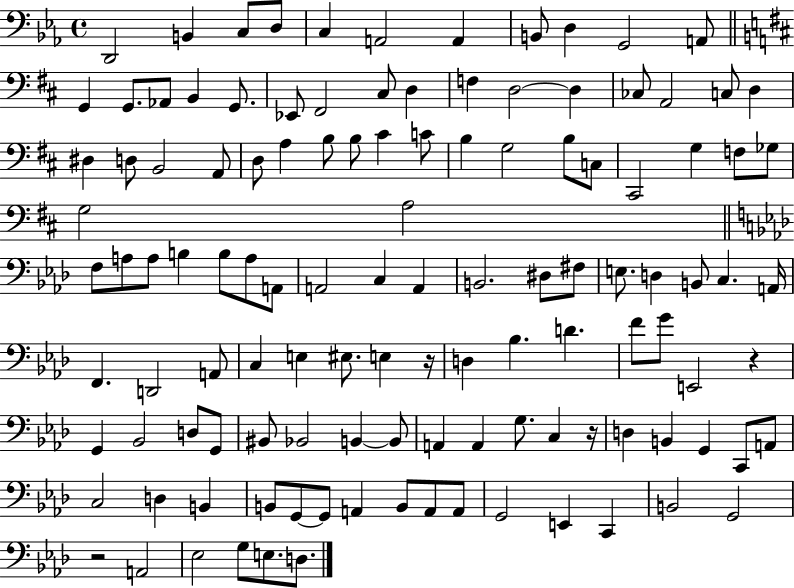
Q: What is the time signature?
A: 4/4